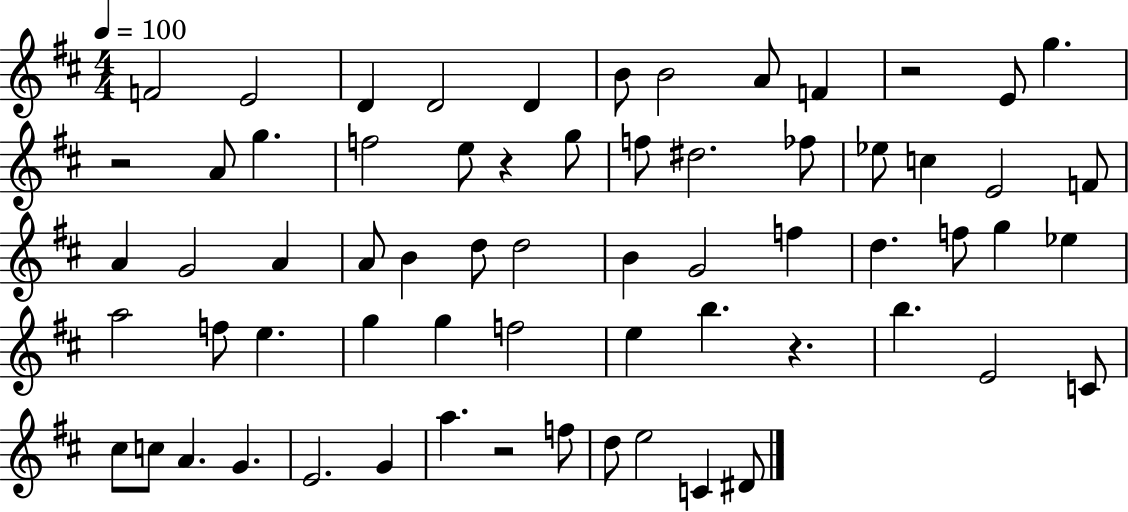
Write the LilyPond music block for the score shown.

{
  \clef treble
  \numericTimeSignature
  \time 4/4
  \key d \major
  \tempo 4 = 100
  f'2 e'2 | d'4 d'2 d'4 | b'8 b'2 a'8 f'4 | r2 e'8 g''4. | \break r2 a'8 g''4. | f''2 e''8 r4 g''8 | f''8 dis''2. fes''8 | ees''8 c''4 e'2 f'8 | \break a'4 g'2 a'4 | a'8 b'4 d''8 d''2 | b'4 g'2 f''4 | d''4. f''8 g''4 ees''4 | \break a''2 f''8 e''4. | g''4 g''4 f''2 | e''4 b''4. r4. | b''4. e'2 c'8 | \break cis''8 c''8 a'4. g'4. | e'2. g'4 | a''4. r2 f''8 | d''8 e''2 c'4 dis'8 | \break \bar "|."
}